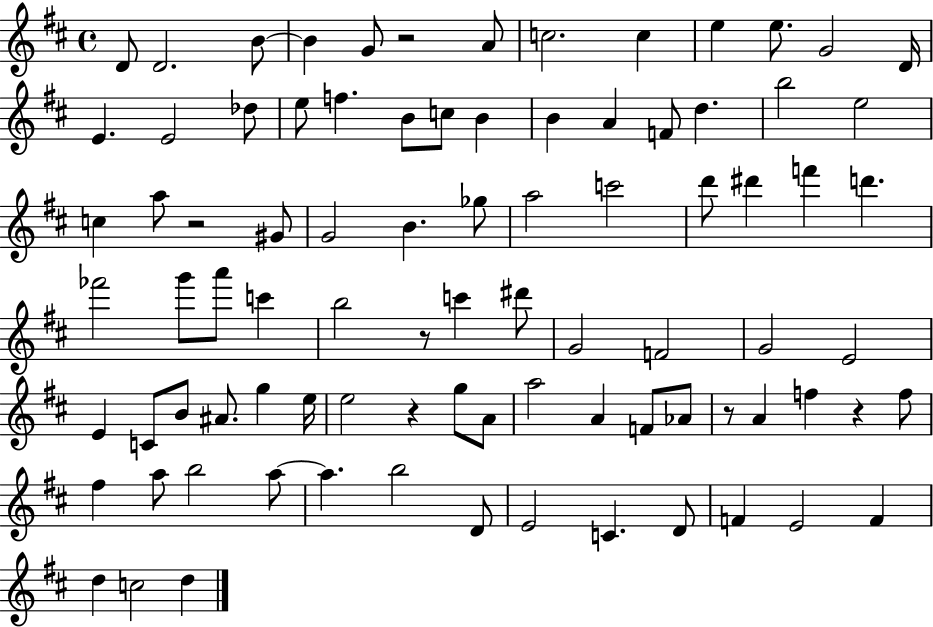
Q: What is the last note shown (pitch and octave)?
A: D5